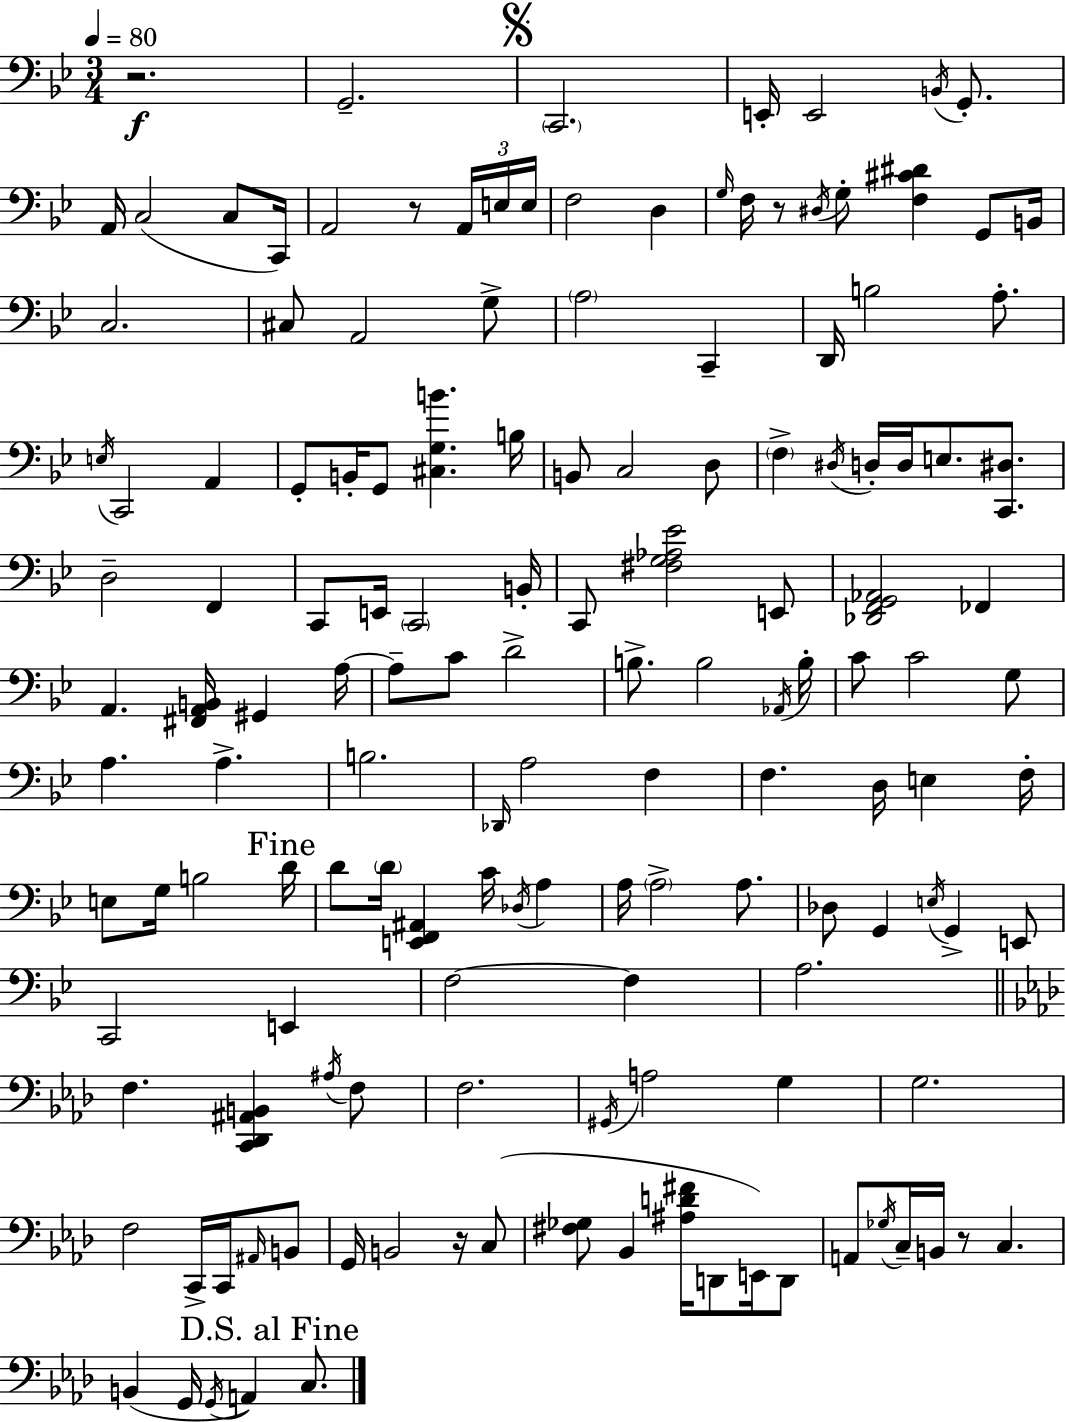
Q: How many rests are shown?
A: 5